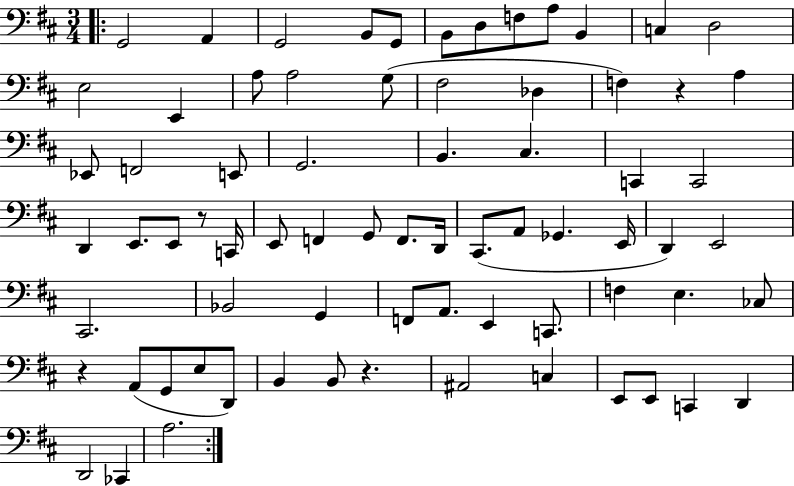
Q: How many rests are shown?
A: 4